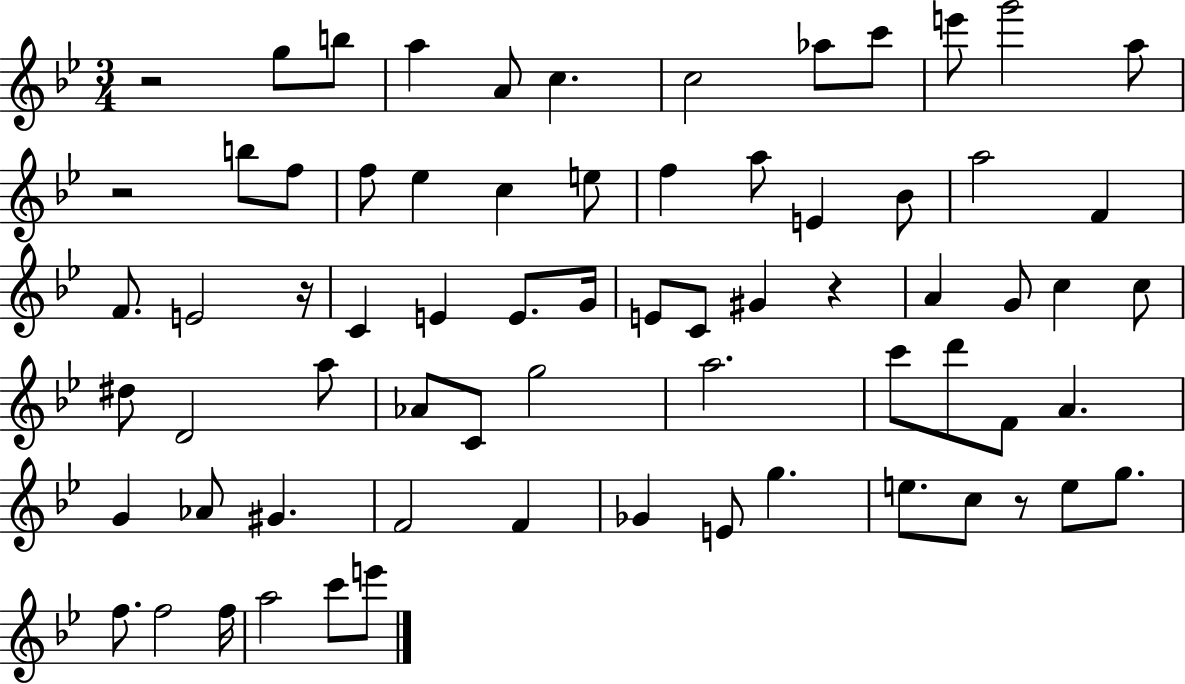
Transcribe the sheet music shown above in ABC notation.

X:1
T:
M:3/4
L:1/8
K:Bb
z4 g =b | a2 A c3 | c4 _a c' | =e' g'4 a |
z4 =b f | f e2 c2 =e | f2 a =E2 B | a4 F2 |
F3/2 =E4 z/2 | C2 =E2 =E3/2 G/2 | =E C ^G2 z2 | A2 G c2 c |
^d =D4 a | _A C g4 | a6 | c' d' F A3 |
G2 _A ^G3 | F4 F2 | _G2 =E =g3 | =e3/2 c z =e g3/2 |
f3/2 f4 f/2 | a4 c' =e' |]